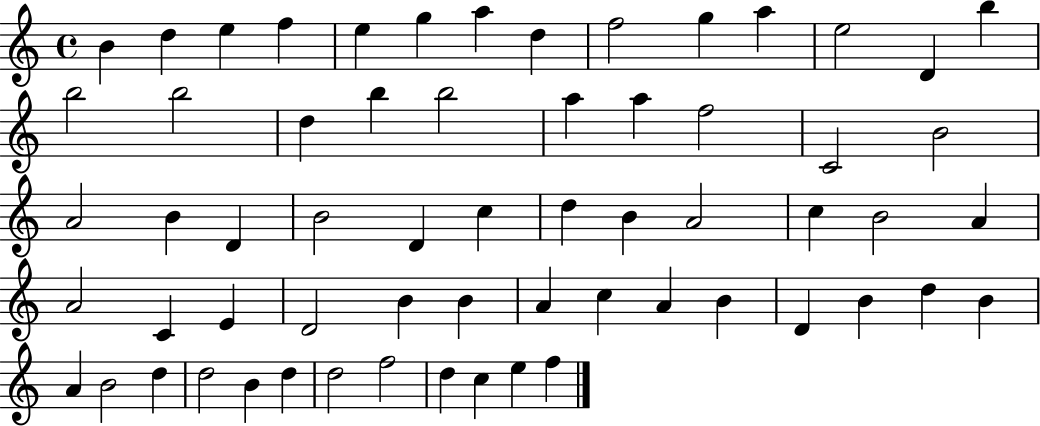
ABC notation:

X:1
T:
M:C
L:1/8
K:C
B2 d2 e2 f2 | e2 g2 a2 d2 | f4 g2 a2 | e4 D2 b2 |
b4 b4 | d2 b2 b4 | a2 a2 f4 | C4 B4 |
A4 B2 D2 | B4 D2 c2 | d2 B2 A4 | c2 B4 A2 |
A4 C2 E2 | D4 B2 B2 | A2 c2 A2 B2 | D2 B2 d2 B2 |
A2 B4 d2 | d4 B2 d2 | d4 f4 | d2 c2 e2 f2 |]